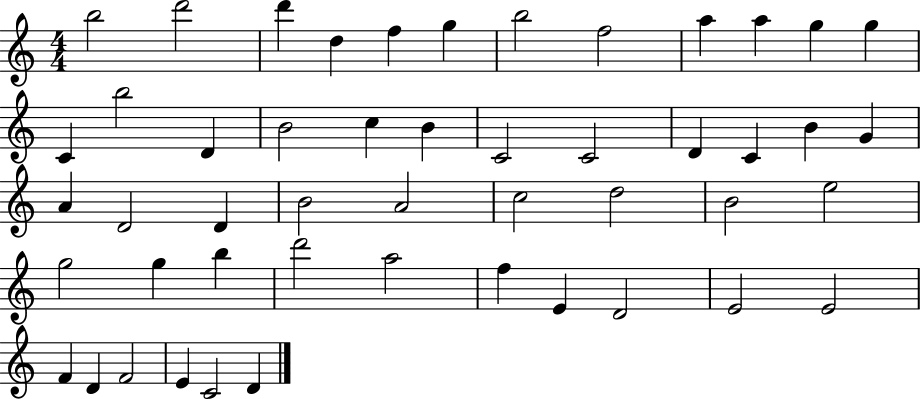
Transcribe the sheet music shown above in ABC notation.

X:1
T:
M:4/4
L:1/8
K:C
b4 d'4 | d'2 d2 f2 g2 | b4 f4 | a2 a2 g2 g2 |
C2 b4 D2 | B4 c2 B2 | C4 C4 | D2 C2 B2 G2 |
A2 D4 D2 | B4 A4 | c4 d4 | B4 e4 |
g4 g2 b2 | d'4 a4 | f2 E2 D4 | E4 E4 |
F2 D2 F4 | E2 C4 D2 |]